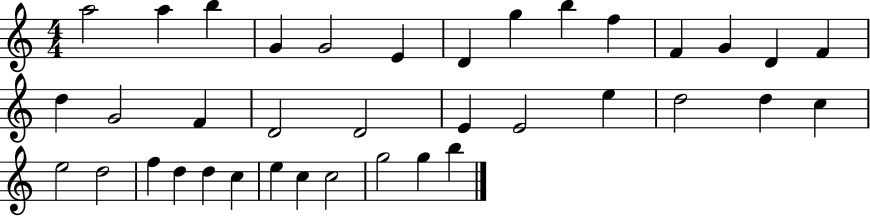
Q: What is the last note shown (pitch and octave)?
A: B5